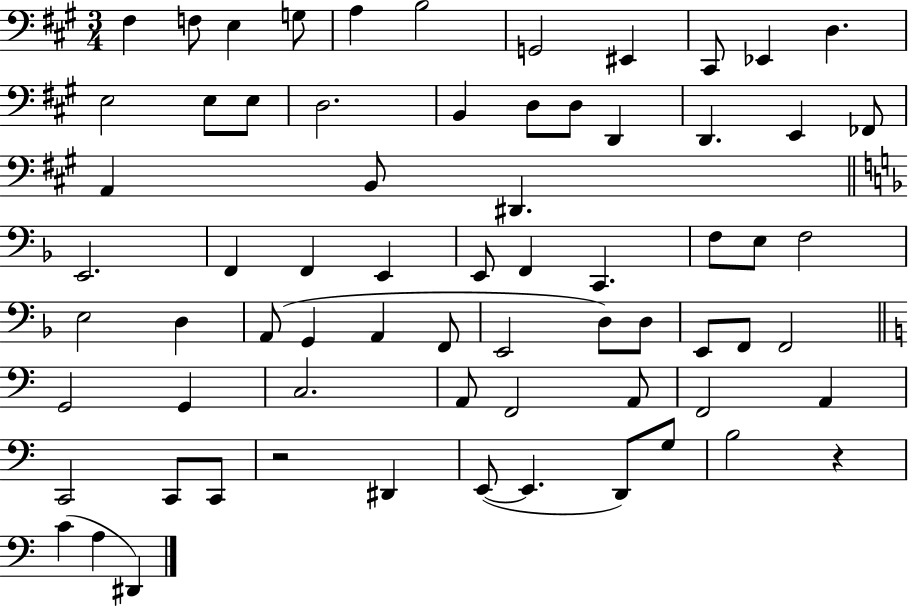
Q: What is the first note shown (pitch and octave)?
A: F#3